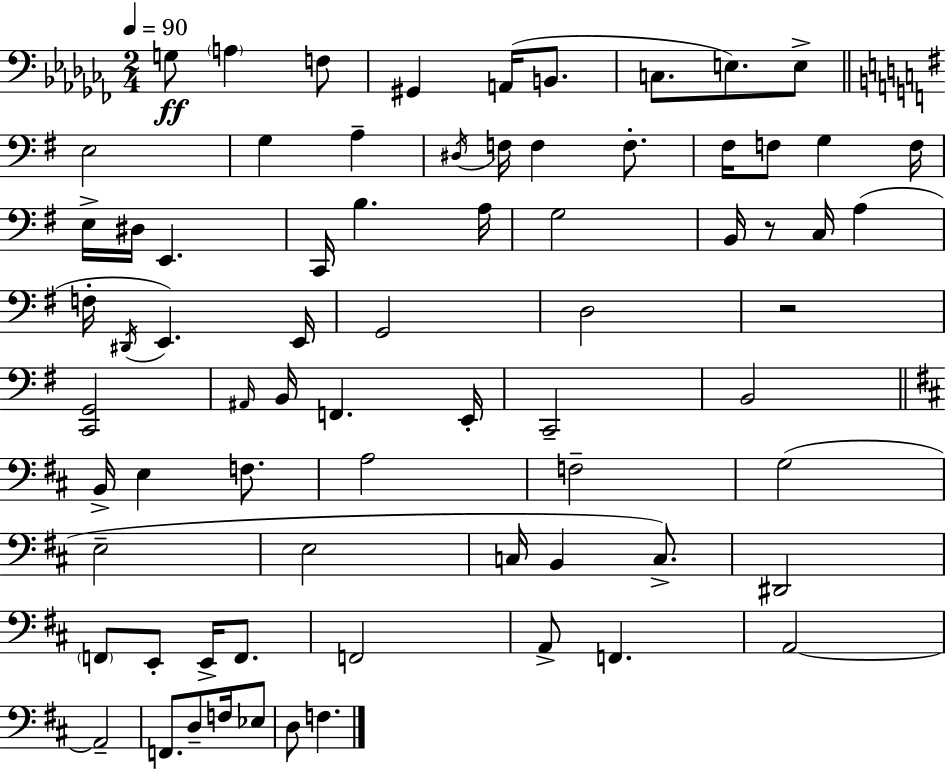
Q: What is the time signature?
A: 2/4